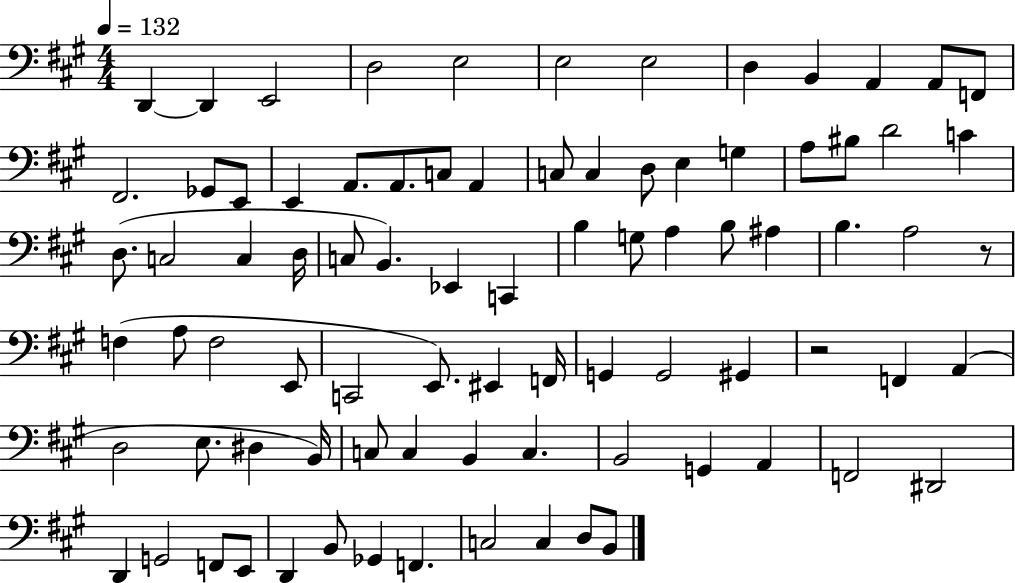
D2/q D2/q E2/h D3/h E3/h E3/h E3/h D3/q B2/q A2/q A2/e F2/e F#2/h. Gb2/e E2/e E2/q A2/e. A2/e. C3/e A2/q C3/e C3/q D3/e E3/q G3/q A3/e B#3/e D4/h C4/q D3/e. C3/h C3/q D3/s C3/e B2/q. Eb2/q C2/q B3/q G3/e A3/q B3/e A#3/q B3/q. A3/h R/e F3/q A3/e F3/h E2/e C2/h E2/e. E#2/q F2/s G2/q G2/h G#2/q R/h F2/q A2/q D3/h E3/e. D#3/q B2/s C3/e C3/q B2/q C3/q. B2/h G2/q A2/q F2/h D#2/h D2/q G2/h F2/e E2/e D2/q B2/e Gb2/q F2/q. C3/h C3/q D3/e B2/e